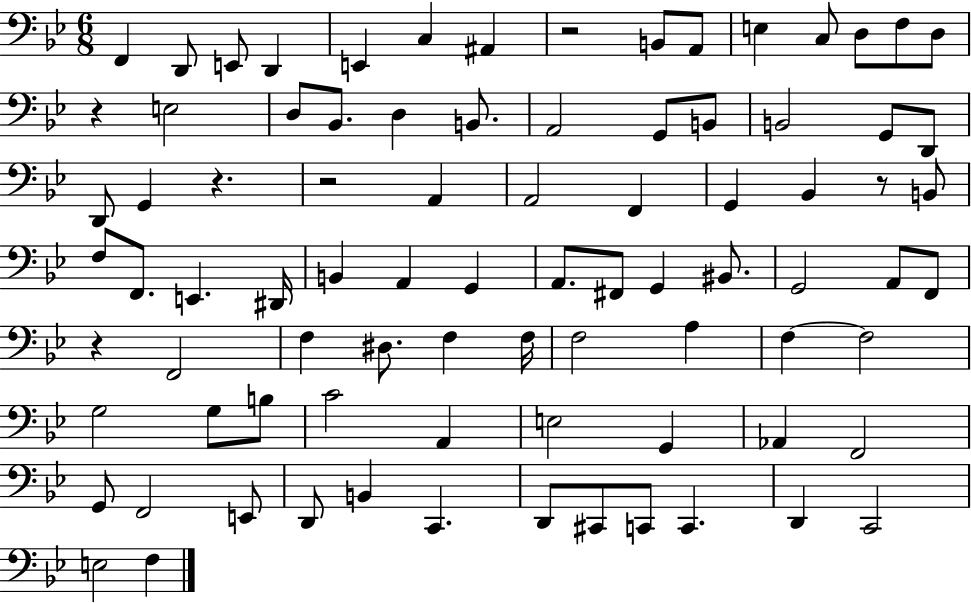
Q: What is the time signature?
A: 6/8